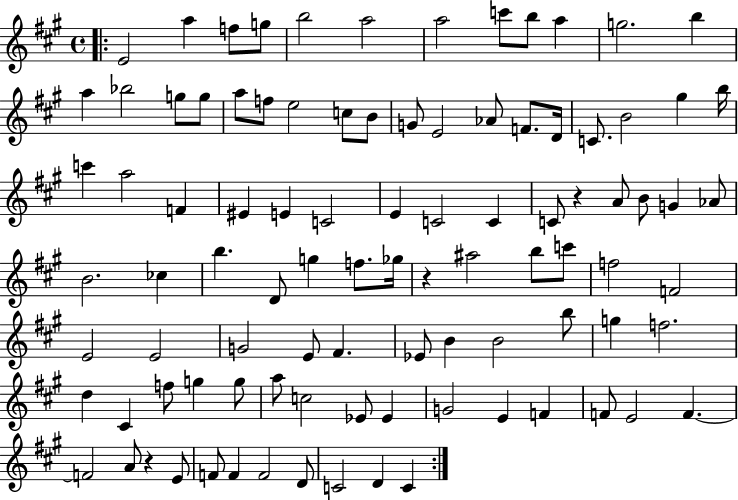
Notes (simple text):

E4/h A5/q F5/e G5/e B5/h A5/h A5/h C6/e B5/e A5/q G5/h. B5/q A5/q Bb5/h G5/e G5/e A5/e F5/e E5/h C5/e B4/e G4/e E4/h Ab4/e F4/e. D4/s C4/e. B4/h G#5/q B5/s C6/q A5/h F4/q E#4/q E4/q C4/h E4/q C4/h C4/q C4/e R/q A4/e B4/e G4/q Ab4/e B4/h. Cb5/q B5/q. D4/e G5/q F5/e. Gb5/s R/q A#5/h B5/e C6/e F5/h F4/h E4/h E4/h G4/h E4/e F#4/q. Eb4/e B4/q B4/h B5/e G5/q F5/h. D5/q C#4/q F5/e G5/q G5/e A5/e C5/h Eb4/e Eb4/q G4/h E4/q F4/q F4/e E4/h F4/q. F4/h A4/e R/q E4/e F4/e F4/q F4/h D4/e C4/h D4/q C4/q